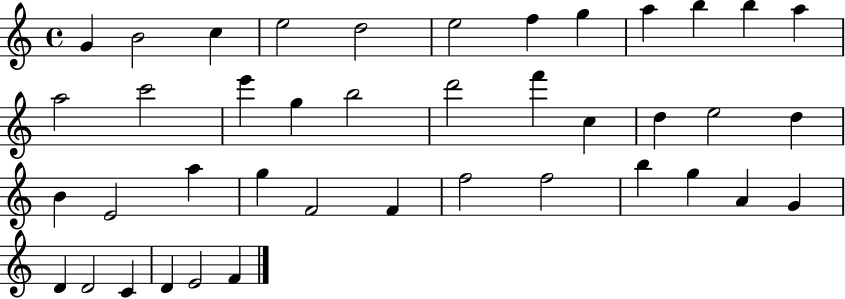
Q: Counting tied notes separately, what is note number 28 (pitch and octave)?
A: F4